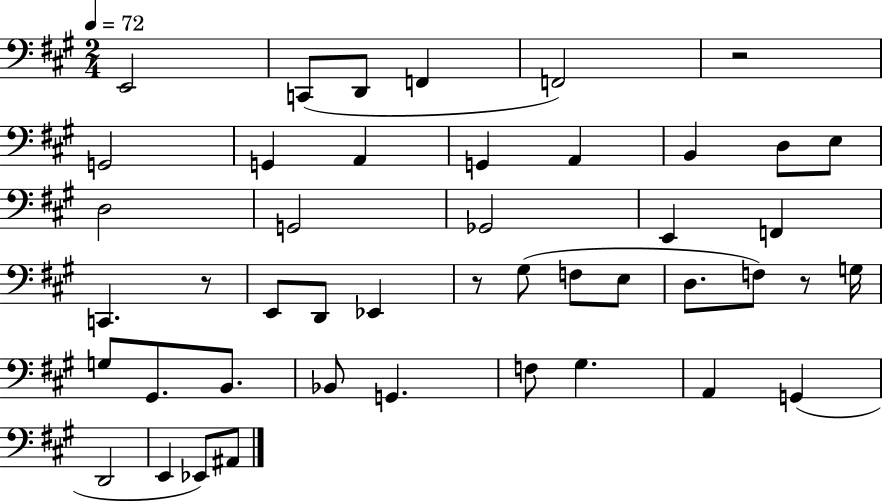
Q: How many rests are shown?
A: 4